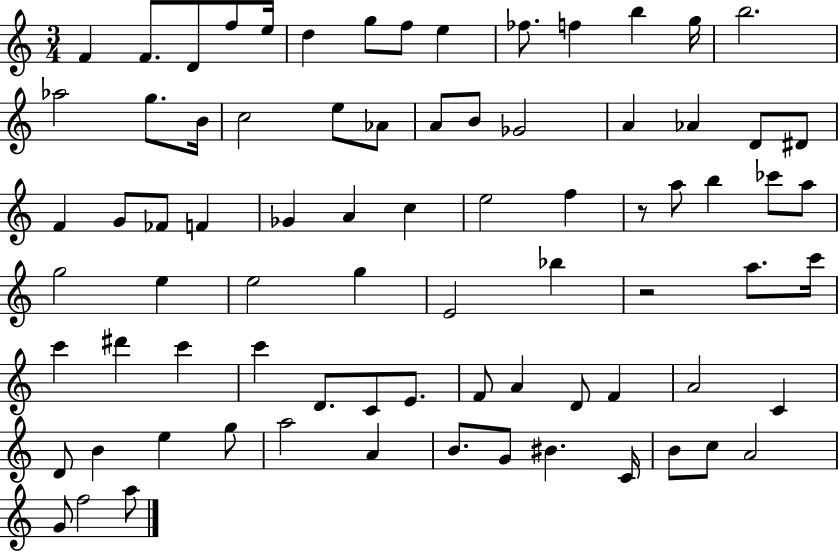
X:1
T:
M:3/4
L:1/8
K:C
F2 F3/2 D f e/2 | d2 g f e2 | _f3/2 =f2 b2 g/2 | b6 |
_a4 g3/2 B/2 | c4 e _A | A B _G4 | A2 _A2 D ^D |
F2 G _F =F2 | _G2 A2 c2 | e4 f2 | z a b2 _c' a |
g4 e2 | e4 g2 | E4 _b2 | z4 a3/2 c'/2 |
c'2 ^d'2 c'2 | c'2 D3/2 C E3/2 | F A2 D F2 | A4 C2 |
D B2 e2 g | a4 A2 | B3/2 G ^B3 C/2 | B c A4 |
G f4 a |]